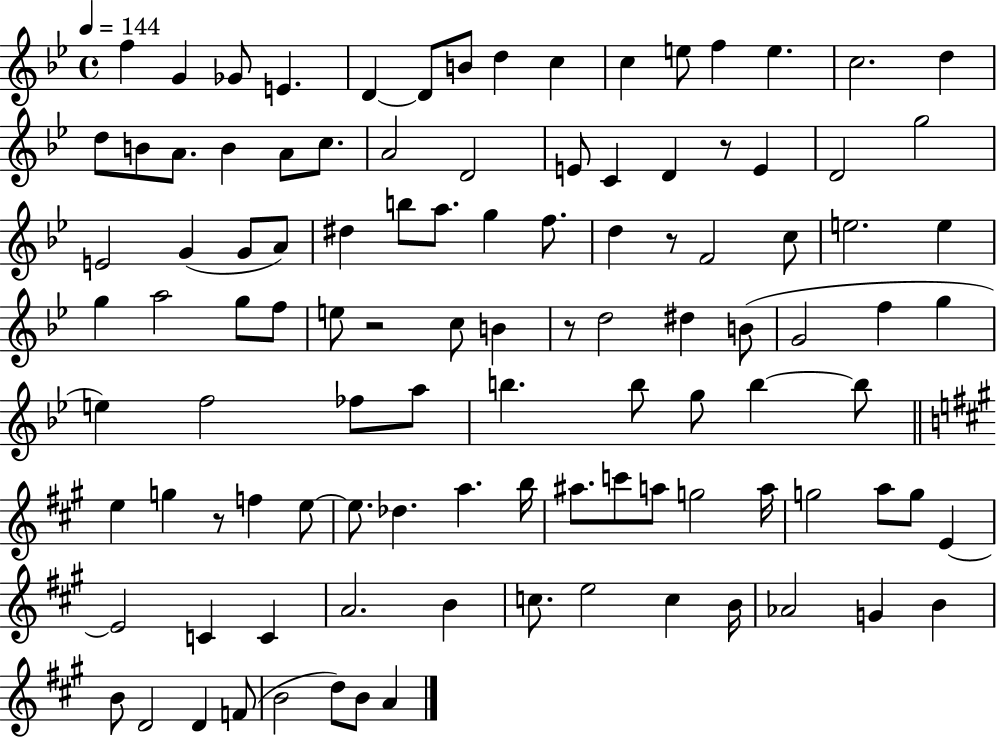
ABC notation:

X:1
T:
M:C
L:1/8
Q:1/4=144
K:Bb
f2 G2 _G =E3 | D2- D =B d2 c2 | c2 =e f2 =e3 | c6 d2 |
d =B A3/2 =B2 A c3/2 | A4 D4 | =E C2 D2 z =E2 | D4 g4 |
=E4 (G2 G A) | ^d2 =b a3/2 g2 f3/2 | d2 z F4 c | =e6 =e2 |
g2 a4 g f | =e z4 c =B2 | z d4 ^d2 (=B | G4 f2 g2 |
=e2) f4 _f a | =b3 =b g =b2- =b ||
K:A
e2 =g2 z =f2 e- | e3/2 _d3 a3 b/2 | ^a3/2 =c' =a =g4 =a/2 | =g4 a =g E2- |
E4 =C2 =C2 | A6 B2 | =c3/2 e4 =c2 B/2 | _A4 =G2 B2 |
B D4 D2 (=F | B4 d) B A2 |]